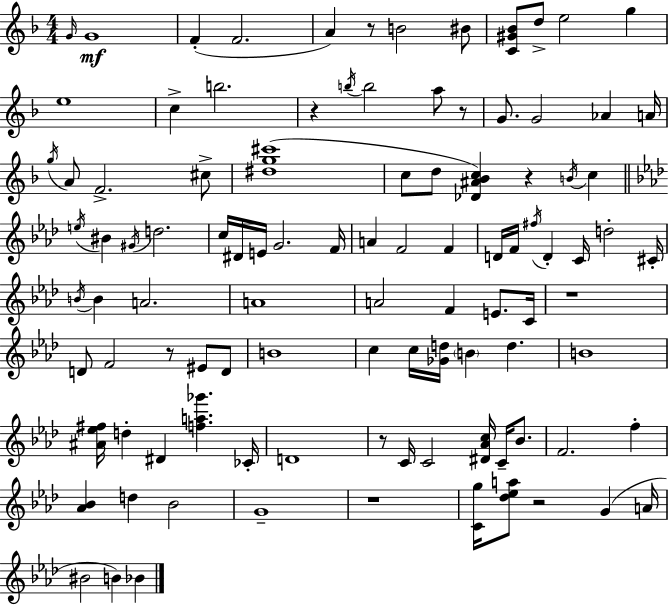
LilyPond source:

{
  \clef treble
  \numericTimeSignature
  \time 4/4
  \key d \minor
  \grace { g'16 }\mf g'1 | f'4-.( f'2. | a'4) r8 b'2 bis'8 | <c' gis' bes'>8 d''8-> e''2 g''4 | \break e''1 | c''4-> b''2. | r4 \acciaccatura { b''16 } b''2 a''8 r8 | g'8. g'2 aes'4 a'16 | \break \acciaccatura { g''16 } a'8 f'2.-> cis''8-> | <dis'' g'' cis'''>1( | c''8 d''8 <des' ais' bes' c''>4) r4 \acciaccatura { b'16 } c''4 | \bar "||" \break \key f \minor \acciaccatura { e''16 } bis'4 \acciaccatura { gis'16 } d''2. | c''16 dis'16 e'16 g'2. f'16 | a'4 f'2 f'4 | d'16 f'16 \acciaccatura { fis''16 } d'4-. c'16 d''2-. cis'16-. | \break \acciaccatura { b'16 } b'4 a'2. | a'1 | a'2 f'4 e'8. c'16 | r1 | \break d'8 f'2 r8 eis'8 d'8 | b'1 | c''4 c''16 <ges' d''>16 \parenthesize b'4 d''4. | b'1 | \break <ais' ees'' fis''>16 d''4-. dis'4 <f'' a'' ges'''>4. ces'16-. | d'1 | r8 c'16 c'2 <dis' aes' c''>16 c'16-- bes'8. | f'2. f''4-. | \break <aes' bes'>4 d''4 bes'2 | g'1-- | r1 | <c' g''>16 <des'' ees'' a''>8 r2 g'4( a'16 | \break bis'2 b'4) bes'4 | \bar "|."
}